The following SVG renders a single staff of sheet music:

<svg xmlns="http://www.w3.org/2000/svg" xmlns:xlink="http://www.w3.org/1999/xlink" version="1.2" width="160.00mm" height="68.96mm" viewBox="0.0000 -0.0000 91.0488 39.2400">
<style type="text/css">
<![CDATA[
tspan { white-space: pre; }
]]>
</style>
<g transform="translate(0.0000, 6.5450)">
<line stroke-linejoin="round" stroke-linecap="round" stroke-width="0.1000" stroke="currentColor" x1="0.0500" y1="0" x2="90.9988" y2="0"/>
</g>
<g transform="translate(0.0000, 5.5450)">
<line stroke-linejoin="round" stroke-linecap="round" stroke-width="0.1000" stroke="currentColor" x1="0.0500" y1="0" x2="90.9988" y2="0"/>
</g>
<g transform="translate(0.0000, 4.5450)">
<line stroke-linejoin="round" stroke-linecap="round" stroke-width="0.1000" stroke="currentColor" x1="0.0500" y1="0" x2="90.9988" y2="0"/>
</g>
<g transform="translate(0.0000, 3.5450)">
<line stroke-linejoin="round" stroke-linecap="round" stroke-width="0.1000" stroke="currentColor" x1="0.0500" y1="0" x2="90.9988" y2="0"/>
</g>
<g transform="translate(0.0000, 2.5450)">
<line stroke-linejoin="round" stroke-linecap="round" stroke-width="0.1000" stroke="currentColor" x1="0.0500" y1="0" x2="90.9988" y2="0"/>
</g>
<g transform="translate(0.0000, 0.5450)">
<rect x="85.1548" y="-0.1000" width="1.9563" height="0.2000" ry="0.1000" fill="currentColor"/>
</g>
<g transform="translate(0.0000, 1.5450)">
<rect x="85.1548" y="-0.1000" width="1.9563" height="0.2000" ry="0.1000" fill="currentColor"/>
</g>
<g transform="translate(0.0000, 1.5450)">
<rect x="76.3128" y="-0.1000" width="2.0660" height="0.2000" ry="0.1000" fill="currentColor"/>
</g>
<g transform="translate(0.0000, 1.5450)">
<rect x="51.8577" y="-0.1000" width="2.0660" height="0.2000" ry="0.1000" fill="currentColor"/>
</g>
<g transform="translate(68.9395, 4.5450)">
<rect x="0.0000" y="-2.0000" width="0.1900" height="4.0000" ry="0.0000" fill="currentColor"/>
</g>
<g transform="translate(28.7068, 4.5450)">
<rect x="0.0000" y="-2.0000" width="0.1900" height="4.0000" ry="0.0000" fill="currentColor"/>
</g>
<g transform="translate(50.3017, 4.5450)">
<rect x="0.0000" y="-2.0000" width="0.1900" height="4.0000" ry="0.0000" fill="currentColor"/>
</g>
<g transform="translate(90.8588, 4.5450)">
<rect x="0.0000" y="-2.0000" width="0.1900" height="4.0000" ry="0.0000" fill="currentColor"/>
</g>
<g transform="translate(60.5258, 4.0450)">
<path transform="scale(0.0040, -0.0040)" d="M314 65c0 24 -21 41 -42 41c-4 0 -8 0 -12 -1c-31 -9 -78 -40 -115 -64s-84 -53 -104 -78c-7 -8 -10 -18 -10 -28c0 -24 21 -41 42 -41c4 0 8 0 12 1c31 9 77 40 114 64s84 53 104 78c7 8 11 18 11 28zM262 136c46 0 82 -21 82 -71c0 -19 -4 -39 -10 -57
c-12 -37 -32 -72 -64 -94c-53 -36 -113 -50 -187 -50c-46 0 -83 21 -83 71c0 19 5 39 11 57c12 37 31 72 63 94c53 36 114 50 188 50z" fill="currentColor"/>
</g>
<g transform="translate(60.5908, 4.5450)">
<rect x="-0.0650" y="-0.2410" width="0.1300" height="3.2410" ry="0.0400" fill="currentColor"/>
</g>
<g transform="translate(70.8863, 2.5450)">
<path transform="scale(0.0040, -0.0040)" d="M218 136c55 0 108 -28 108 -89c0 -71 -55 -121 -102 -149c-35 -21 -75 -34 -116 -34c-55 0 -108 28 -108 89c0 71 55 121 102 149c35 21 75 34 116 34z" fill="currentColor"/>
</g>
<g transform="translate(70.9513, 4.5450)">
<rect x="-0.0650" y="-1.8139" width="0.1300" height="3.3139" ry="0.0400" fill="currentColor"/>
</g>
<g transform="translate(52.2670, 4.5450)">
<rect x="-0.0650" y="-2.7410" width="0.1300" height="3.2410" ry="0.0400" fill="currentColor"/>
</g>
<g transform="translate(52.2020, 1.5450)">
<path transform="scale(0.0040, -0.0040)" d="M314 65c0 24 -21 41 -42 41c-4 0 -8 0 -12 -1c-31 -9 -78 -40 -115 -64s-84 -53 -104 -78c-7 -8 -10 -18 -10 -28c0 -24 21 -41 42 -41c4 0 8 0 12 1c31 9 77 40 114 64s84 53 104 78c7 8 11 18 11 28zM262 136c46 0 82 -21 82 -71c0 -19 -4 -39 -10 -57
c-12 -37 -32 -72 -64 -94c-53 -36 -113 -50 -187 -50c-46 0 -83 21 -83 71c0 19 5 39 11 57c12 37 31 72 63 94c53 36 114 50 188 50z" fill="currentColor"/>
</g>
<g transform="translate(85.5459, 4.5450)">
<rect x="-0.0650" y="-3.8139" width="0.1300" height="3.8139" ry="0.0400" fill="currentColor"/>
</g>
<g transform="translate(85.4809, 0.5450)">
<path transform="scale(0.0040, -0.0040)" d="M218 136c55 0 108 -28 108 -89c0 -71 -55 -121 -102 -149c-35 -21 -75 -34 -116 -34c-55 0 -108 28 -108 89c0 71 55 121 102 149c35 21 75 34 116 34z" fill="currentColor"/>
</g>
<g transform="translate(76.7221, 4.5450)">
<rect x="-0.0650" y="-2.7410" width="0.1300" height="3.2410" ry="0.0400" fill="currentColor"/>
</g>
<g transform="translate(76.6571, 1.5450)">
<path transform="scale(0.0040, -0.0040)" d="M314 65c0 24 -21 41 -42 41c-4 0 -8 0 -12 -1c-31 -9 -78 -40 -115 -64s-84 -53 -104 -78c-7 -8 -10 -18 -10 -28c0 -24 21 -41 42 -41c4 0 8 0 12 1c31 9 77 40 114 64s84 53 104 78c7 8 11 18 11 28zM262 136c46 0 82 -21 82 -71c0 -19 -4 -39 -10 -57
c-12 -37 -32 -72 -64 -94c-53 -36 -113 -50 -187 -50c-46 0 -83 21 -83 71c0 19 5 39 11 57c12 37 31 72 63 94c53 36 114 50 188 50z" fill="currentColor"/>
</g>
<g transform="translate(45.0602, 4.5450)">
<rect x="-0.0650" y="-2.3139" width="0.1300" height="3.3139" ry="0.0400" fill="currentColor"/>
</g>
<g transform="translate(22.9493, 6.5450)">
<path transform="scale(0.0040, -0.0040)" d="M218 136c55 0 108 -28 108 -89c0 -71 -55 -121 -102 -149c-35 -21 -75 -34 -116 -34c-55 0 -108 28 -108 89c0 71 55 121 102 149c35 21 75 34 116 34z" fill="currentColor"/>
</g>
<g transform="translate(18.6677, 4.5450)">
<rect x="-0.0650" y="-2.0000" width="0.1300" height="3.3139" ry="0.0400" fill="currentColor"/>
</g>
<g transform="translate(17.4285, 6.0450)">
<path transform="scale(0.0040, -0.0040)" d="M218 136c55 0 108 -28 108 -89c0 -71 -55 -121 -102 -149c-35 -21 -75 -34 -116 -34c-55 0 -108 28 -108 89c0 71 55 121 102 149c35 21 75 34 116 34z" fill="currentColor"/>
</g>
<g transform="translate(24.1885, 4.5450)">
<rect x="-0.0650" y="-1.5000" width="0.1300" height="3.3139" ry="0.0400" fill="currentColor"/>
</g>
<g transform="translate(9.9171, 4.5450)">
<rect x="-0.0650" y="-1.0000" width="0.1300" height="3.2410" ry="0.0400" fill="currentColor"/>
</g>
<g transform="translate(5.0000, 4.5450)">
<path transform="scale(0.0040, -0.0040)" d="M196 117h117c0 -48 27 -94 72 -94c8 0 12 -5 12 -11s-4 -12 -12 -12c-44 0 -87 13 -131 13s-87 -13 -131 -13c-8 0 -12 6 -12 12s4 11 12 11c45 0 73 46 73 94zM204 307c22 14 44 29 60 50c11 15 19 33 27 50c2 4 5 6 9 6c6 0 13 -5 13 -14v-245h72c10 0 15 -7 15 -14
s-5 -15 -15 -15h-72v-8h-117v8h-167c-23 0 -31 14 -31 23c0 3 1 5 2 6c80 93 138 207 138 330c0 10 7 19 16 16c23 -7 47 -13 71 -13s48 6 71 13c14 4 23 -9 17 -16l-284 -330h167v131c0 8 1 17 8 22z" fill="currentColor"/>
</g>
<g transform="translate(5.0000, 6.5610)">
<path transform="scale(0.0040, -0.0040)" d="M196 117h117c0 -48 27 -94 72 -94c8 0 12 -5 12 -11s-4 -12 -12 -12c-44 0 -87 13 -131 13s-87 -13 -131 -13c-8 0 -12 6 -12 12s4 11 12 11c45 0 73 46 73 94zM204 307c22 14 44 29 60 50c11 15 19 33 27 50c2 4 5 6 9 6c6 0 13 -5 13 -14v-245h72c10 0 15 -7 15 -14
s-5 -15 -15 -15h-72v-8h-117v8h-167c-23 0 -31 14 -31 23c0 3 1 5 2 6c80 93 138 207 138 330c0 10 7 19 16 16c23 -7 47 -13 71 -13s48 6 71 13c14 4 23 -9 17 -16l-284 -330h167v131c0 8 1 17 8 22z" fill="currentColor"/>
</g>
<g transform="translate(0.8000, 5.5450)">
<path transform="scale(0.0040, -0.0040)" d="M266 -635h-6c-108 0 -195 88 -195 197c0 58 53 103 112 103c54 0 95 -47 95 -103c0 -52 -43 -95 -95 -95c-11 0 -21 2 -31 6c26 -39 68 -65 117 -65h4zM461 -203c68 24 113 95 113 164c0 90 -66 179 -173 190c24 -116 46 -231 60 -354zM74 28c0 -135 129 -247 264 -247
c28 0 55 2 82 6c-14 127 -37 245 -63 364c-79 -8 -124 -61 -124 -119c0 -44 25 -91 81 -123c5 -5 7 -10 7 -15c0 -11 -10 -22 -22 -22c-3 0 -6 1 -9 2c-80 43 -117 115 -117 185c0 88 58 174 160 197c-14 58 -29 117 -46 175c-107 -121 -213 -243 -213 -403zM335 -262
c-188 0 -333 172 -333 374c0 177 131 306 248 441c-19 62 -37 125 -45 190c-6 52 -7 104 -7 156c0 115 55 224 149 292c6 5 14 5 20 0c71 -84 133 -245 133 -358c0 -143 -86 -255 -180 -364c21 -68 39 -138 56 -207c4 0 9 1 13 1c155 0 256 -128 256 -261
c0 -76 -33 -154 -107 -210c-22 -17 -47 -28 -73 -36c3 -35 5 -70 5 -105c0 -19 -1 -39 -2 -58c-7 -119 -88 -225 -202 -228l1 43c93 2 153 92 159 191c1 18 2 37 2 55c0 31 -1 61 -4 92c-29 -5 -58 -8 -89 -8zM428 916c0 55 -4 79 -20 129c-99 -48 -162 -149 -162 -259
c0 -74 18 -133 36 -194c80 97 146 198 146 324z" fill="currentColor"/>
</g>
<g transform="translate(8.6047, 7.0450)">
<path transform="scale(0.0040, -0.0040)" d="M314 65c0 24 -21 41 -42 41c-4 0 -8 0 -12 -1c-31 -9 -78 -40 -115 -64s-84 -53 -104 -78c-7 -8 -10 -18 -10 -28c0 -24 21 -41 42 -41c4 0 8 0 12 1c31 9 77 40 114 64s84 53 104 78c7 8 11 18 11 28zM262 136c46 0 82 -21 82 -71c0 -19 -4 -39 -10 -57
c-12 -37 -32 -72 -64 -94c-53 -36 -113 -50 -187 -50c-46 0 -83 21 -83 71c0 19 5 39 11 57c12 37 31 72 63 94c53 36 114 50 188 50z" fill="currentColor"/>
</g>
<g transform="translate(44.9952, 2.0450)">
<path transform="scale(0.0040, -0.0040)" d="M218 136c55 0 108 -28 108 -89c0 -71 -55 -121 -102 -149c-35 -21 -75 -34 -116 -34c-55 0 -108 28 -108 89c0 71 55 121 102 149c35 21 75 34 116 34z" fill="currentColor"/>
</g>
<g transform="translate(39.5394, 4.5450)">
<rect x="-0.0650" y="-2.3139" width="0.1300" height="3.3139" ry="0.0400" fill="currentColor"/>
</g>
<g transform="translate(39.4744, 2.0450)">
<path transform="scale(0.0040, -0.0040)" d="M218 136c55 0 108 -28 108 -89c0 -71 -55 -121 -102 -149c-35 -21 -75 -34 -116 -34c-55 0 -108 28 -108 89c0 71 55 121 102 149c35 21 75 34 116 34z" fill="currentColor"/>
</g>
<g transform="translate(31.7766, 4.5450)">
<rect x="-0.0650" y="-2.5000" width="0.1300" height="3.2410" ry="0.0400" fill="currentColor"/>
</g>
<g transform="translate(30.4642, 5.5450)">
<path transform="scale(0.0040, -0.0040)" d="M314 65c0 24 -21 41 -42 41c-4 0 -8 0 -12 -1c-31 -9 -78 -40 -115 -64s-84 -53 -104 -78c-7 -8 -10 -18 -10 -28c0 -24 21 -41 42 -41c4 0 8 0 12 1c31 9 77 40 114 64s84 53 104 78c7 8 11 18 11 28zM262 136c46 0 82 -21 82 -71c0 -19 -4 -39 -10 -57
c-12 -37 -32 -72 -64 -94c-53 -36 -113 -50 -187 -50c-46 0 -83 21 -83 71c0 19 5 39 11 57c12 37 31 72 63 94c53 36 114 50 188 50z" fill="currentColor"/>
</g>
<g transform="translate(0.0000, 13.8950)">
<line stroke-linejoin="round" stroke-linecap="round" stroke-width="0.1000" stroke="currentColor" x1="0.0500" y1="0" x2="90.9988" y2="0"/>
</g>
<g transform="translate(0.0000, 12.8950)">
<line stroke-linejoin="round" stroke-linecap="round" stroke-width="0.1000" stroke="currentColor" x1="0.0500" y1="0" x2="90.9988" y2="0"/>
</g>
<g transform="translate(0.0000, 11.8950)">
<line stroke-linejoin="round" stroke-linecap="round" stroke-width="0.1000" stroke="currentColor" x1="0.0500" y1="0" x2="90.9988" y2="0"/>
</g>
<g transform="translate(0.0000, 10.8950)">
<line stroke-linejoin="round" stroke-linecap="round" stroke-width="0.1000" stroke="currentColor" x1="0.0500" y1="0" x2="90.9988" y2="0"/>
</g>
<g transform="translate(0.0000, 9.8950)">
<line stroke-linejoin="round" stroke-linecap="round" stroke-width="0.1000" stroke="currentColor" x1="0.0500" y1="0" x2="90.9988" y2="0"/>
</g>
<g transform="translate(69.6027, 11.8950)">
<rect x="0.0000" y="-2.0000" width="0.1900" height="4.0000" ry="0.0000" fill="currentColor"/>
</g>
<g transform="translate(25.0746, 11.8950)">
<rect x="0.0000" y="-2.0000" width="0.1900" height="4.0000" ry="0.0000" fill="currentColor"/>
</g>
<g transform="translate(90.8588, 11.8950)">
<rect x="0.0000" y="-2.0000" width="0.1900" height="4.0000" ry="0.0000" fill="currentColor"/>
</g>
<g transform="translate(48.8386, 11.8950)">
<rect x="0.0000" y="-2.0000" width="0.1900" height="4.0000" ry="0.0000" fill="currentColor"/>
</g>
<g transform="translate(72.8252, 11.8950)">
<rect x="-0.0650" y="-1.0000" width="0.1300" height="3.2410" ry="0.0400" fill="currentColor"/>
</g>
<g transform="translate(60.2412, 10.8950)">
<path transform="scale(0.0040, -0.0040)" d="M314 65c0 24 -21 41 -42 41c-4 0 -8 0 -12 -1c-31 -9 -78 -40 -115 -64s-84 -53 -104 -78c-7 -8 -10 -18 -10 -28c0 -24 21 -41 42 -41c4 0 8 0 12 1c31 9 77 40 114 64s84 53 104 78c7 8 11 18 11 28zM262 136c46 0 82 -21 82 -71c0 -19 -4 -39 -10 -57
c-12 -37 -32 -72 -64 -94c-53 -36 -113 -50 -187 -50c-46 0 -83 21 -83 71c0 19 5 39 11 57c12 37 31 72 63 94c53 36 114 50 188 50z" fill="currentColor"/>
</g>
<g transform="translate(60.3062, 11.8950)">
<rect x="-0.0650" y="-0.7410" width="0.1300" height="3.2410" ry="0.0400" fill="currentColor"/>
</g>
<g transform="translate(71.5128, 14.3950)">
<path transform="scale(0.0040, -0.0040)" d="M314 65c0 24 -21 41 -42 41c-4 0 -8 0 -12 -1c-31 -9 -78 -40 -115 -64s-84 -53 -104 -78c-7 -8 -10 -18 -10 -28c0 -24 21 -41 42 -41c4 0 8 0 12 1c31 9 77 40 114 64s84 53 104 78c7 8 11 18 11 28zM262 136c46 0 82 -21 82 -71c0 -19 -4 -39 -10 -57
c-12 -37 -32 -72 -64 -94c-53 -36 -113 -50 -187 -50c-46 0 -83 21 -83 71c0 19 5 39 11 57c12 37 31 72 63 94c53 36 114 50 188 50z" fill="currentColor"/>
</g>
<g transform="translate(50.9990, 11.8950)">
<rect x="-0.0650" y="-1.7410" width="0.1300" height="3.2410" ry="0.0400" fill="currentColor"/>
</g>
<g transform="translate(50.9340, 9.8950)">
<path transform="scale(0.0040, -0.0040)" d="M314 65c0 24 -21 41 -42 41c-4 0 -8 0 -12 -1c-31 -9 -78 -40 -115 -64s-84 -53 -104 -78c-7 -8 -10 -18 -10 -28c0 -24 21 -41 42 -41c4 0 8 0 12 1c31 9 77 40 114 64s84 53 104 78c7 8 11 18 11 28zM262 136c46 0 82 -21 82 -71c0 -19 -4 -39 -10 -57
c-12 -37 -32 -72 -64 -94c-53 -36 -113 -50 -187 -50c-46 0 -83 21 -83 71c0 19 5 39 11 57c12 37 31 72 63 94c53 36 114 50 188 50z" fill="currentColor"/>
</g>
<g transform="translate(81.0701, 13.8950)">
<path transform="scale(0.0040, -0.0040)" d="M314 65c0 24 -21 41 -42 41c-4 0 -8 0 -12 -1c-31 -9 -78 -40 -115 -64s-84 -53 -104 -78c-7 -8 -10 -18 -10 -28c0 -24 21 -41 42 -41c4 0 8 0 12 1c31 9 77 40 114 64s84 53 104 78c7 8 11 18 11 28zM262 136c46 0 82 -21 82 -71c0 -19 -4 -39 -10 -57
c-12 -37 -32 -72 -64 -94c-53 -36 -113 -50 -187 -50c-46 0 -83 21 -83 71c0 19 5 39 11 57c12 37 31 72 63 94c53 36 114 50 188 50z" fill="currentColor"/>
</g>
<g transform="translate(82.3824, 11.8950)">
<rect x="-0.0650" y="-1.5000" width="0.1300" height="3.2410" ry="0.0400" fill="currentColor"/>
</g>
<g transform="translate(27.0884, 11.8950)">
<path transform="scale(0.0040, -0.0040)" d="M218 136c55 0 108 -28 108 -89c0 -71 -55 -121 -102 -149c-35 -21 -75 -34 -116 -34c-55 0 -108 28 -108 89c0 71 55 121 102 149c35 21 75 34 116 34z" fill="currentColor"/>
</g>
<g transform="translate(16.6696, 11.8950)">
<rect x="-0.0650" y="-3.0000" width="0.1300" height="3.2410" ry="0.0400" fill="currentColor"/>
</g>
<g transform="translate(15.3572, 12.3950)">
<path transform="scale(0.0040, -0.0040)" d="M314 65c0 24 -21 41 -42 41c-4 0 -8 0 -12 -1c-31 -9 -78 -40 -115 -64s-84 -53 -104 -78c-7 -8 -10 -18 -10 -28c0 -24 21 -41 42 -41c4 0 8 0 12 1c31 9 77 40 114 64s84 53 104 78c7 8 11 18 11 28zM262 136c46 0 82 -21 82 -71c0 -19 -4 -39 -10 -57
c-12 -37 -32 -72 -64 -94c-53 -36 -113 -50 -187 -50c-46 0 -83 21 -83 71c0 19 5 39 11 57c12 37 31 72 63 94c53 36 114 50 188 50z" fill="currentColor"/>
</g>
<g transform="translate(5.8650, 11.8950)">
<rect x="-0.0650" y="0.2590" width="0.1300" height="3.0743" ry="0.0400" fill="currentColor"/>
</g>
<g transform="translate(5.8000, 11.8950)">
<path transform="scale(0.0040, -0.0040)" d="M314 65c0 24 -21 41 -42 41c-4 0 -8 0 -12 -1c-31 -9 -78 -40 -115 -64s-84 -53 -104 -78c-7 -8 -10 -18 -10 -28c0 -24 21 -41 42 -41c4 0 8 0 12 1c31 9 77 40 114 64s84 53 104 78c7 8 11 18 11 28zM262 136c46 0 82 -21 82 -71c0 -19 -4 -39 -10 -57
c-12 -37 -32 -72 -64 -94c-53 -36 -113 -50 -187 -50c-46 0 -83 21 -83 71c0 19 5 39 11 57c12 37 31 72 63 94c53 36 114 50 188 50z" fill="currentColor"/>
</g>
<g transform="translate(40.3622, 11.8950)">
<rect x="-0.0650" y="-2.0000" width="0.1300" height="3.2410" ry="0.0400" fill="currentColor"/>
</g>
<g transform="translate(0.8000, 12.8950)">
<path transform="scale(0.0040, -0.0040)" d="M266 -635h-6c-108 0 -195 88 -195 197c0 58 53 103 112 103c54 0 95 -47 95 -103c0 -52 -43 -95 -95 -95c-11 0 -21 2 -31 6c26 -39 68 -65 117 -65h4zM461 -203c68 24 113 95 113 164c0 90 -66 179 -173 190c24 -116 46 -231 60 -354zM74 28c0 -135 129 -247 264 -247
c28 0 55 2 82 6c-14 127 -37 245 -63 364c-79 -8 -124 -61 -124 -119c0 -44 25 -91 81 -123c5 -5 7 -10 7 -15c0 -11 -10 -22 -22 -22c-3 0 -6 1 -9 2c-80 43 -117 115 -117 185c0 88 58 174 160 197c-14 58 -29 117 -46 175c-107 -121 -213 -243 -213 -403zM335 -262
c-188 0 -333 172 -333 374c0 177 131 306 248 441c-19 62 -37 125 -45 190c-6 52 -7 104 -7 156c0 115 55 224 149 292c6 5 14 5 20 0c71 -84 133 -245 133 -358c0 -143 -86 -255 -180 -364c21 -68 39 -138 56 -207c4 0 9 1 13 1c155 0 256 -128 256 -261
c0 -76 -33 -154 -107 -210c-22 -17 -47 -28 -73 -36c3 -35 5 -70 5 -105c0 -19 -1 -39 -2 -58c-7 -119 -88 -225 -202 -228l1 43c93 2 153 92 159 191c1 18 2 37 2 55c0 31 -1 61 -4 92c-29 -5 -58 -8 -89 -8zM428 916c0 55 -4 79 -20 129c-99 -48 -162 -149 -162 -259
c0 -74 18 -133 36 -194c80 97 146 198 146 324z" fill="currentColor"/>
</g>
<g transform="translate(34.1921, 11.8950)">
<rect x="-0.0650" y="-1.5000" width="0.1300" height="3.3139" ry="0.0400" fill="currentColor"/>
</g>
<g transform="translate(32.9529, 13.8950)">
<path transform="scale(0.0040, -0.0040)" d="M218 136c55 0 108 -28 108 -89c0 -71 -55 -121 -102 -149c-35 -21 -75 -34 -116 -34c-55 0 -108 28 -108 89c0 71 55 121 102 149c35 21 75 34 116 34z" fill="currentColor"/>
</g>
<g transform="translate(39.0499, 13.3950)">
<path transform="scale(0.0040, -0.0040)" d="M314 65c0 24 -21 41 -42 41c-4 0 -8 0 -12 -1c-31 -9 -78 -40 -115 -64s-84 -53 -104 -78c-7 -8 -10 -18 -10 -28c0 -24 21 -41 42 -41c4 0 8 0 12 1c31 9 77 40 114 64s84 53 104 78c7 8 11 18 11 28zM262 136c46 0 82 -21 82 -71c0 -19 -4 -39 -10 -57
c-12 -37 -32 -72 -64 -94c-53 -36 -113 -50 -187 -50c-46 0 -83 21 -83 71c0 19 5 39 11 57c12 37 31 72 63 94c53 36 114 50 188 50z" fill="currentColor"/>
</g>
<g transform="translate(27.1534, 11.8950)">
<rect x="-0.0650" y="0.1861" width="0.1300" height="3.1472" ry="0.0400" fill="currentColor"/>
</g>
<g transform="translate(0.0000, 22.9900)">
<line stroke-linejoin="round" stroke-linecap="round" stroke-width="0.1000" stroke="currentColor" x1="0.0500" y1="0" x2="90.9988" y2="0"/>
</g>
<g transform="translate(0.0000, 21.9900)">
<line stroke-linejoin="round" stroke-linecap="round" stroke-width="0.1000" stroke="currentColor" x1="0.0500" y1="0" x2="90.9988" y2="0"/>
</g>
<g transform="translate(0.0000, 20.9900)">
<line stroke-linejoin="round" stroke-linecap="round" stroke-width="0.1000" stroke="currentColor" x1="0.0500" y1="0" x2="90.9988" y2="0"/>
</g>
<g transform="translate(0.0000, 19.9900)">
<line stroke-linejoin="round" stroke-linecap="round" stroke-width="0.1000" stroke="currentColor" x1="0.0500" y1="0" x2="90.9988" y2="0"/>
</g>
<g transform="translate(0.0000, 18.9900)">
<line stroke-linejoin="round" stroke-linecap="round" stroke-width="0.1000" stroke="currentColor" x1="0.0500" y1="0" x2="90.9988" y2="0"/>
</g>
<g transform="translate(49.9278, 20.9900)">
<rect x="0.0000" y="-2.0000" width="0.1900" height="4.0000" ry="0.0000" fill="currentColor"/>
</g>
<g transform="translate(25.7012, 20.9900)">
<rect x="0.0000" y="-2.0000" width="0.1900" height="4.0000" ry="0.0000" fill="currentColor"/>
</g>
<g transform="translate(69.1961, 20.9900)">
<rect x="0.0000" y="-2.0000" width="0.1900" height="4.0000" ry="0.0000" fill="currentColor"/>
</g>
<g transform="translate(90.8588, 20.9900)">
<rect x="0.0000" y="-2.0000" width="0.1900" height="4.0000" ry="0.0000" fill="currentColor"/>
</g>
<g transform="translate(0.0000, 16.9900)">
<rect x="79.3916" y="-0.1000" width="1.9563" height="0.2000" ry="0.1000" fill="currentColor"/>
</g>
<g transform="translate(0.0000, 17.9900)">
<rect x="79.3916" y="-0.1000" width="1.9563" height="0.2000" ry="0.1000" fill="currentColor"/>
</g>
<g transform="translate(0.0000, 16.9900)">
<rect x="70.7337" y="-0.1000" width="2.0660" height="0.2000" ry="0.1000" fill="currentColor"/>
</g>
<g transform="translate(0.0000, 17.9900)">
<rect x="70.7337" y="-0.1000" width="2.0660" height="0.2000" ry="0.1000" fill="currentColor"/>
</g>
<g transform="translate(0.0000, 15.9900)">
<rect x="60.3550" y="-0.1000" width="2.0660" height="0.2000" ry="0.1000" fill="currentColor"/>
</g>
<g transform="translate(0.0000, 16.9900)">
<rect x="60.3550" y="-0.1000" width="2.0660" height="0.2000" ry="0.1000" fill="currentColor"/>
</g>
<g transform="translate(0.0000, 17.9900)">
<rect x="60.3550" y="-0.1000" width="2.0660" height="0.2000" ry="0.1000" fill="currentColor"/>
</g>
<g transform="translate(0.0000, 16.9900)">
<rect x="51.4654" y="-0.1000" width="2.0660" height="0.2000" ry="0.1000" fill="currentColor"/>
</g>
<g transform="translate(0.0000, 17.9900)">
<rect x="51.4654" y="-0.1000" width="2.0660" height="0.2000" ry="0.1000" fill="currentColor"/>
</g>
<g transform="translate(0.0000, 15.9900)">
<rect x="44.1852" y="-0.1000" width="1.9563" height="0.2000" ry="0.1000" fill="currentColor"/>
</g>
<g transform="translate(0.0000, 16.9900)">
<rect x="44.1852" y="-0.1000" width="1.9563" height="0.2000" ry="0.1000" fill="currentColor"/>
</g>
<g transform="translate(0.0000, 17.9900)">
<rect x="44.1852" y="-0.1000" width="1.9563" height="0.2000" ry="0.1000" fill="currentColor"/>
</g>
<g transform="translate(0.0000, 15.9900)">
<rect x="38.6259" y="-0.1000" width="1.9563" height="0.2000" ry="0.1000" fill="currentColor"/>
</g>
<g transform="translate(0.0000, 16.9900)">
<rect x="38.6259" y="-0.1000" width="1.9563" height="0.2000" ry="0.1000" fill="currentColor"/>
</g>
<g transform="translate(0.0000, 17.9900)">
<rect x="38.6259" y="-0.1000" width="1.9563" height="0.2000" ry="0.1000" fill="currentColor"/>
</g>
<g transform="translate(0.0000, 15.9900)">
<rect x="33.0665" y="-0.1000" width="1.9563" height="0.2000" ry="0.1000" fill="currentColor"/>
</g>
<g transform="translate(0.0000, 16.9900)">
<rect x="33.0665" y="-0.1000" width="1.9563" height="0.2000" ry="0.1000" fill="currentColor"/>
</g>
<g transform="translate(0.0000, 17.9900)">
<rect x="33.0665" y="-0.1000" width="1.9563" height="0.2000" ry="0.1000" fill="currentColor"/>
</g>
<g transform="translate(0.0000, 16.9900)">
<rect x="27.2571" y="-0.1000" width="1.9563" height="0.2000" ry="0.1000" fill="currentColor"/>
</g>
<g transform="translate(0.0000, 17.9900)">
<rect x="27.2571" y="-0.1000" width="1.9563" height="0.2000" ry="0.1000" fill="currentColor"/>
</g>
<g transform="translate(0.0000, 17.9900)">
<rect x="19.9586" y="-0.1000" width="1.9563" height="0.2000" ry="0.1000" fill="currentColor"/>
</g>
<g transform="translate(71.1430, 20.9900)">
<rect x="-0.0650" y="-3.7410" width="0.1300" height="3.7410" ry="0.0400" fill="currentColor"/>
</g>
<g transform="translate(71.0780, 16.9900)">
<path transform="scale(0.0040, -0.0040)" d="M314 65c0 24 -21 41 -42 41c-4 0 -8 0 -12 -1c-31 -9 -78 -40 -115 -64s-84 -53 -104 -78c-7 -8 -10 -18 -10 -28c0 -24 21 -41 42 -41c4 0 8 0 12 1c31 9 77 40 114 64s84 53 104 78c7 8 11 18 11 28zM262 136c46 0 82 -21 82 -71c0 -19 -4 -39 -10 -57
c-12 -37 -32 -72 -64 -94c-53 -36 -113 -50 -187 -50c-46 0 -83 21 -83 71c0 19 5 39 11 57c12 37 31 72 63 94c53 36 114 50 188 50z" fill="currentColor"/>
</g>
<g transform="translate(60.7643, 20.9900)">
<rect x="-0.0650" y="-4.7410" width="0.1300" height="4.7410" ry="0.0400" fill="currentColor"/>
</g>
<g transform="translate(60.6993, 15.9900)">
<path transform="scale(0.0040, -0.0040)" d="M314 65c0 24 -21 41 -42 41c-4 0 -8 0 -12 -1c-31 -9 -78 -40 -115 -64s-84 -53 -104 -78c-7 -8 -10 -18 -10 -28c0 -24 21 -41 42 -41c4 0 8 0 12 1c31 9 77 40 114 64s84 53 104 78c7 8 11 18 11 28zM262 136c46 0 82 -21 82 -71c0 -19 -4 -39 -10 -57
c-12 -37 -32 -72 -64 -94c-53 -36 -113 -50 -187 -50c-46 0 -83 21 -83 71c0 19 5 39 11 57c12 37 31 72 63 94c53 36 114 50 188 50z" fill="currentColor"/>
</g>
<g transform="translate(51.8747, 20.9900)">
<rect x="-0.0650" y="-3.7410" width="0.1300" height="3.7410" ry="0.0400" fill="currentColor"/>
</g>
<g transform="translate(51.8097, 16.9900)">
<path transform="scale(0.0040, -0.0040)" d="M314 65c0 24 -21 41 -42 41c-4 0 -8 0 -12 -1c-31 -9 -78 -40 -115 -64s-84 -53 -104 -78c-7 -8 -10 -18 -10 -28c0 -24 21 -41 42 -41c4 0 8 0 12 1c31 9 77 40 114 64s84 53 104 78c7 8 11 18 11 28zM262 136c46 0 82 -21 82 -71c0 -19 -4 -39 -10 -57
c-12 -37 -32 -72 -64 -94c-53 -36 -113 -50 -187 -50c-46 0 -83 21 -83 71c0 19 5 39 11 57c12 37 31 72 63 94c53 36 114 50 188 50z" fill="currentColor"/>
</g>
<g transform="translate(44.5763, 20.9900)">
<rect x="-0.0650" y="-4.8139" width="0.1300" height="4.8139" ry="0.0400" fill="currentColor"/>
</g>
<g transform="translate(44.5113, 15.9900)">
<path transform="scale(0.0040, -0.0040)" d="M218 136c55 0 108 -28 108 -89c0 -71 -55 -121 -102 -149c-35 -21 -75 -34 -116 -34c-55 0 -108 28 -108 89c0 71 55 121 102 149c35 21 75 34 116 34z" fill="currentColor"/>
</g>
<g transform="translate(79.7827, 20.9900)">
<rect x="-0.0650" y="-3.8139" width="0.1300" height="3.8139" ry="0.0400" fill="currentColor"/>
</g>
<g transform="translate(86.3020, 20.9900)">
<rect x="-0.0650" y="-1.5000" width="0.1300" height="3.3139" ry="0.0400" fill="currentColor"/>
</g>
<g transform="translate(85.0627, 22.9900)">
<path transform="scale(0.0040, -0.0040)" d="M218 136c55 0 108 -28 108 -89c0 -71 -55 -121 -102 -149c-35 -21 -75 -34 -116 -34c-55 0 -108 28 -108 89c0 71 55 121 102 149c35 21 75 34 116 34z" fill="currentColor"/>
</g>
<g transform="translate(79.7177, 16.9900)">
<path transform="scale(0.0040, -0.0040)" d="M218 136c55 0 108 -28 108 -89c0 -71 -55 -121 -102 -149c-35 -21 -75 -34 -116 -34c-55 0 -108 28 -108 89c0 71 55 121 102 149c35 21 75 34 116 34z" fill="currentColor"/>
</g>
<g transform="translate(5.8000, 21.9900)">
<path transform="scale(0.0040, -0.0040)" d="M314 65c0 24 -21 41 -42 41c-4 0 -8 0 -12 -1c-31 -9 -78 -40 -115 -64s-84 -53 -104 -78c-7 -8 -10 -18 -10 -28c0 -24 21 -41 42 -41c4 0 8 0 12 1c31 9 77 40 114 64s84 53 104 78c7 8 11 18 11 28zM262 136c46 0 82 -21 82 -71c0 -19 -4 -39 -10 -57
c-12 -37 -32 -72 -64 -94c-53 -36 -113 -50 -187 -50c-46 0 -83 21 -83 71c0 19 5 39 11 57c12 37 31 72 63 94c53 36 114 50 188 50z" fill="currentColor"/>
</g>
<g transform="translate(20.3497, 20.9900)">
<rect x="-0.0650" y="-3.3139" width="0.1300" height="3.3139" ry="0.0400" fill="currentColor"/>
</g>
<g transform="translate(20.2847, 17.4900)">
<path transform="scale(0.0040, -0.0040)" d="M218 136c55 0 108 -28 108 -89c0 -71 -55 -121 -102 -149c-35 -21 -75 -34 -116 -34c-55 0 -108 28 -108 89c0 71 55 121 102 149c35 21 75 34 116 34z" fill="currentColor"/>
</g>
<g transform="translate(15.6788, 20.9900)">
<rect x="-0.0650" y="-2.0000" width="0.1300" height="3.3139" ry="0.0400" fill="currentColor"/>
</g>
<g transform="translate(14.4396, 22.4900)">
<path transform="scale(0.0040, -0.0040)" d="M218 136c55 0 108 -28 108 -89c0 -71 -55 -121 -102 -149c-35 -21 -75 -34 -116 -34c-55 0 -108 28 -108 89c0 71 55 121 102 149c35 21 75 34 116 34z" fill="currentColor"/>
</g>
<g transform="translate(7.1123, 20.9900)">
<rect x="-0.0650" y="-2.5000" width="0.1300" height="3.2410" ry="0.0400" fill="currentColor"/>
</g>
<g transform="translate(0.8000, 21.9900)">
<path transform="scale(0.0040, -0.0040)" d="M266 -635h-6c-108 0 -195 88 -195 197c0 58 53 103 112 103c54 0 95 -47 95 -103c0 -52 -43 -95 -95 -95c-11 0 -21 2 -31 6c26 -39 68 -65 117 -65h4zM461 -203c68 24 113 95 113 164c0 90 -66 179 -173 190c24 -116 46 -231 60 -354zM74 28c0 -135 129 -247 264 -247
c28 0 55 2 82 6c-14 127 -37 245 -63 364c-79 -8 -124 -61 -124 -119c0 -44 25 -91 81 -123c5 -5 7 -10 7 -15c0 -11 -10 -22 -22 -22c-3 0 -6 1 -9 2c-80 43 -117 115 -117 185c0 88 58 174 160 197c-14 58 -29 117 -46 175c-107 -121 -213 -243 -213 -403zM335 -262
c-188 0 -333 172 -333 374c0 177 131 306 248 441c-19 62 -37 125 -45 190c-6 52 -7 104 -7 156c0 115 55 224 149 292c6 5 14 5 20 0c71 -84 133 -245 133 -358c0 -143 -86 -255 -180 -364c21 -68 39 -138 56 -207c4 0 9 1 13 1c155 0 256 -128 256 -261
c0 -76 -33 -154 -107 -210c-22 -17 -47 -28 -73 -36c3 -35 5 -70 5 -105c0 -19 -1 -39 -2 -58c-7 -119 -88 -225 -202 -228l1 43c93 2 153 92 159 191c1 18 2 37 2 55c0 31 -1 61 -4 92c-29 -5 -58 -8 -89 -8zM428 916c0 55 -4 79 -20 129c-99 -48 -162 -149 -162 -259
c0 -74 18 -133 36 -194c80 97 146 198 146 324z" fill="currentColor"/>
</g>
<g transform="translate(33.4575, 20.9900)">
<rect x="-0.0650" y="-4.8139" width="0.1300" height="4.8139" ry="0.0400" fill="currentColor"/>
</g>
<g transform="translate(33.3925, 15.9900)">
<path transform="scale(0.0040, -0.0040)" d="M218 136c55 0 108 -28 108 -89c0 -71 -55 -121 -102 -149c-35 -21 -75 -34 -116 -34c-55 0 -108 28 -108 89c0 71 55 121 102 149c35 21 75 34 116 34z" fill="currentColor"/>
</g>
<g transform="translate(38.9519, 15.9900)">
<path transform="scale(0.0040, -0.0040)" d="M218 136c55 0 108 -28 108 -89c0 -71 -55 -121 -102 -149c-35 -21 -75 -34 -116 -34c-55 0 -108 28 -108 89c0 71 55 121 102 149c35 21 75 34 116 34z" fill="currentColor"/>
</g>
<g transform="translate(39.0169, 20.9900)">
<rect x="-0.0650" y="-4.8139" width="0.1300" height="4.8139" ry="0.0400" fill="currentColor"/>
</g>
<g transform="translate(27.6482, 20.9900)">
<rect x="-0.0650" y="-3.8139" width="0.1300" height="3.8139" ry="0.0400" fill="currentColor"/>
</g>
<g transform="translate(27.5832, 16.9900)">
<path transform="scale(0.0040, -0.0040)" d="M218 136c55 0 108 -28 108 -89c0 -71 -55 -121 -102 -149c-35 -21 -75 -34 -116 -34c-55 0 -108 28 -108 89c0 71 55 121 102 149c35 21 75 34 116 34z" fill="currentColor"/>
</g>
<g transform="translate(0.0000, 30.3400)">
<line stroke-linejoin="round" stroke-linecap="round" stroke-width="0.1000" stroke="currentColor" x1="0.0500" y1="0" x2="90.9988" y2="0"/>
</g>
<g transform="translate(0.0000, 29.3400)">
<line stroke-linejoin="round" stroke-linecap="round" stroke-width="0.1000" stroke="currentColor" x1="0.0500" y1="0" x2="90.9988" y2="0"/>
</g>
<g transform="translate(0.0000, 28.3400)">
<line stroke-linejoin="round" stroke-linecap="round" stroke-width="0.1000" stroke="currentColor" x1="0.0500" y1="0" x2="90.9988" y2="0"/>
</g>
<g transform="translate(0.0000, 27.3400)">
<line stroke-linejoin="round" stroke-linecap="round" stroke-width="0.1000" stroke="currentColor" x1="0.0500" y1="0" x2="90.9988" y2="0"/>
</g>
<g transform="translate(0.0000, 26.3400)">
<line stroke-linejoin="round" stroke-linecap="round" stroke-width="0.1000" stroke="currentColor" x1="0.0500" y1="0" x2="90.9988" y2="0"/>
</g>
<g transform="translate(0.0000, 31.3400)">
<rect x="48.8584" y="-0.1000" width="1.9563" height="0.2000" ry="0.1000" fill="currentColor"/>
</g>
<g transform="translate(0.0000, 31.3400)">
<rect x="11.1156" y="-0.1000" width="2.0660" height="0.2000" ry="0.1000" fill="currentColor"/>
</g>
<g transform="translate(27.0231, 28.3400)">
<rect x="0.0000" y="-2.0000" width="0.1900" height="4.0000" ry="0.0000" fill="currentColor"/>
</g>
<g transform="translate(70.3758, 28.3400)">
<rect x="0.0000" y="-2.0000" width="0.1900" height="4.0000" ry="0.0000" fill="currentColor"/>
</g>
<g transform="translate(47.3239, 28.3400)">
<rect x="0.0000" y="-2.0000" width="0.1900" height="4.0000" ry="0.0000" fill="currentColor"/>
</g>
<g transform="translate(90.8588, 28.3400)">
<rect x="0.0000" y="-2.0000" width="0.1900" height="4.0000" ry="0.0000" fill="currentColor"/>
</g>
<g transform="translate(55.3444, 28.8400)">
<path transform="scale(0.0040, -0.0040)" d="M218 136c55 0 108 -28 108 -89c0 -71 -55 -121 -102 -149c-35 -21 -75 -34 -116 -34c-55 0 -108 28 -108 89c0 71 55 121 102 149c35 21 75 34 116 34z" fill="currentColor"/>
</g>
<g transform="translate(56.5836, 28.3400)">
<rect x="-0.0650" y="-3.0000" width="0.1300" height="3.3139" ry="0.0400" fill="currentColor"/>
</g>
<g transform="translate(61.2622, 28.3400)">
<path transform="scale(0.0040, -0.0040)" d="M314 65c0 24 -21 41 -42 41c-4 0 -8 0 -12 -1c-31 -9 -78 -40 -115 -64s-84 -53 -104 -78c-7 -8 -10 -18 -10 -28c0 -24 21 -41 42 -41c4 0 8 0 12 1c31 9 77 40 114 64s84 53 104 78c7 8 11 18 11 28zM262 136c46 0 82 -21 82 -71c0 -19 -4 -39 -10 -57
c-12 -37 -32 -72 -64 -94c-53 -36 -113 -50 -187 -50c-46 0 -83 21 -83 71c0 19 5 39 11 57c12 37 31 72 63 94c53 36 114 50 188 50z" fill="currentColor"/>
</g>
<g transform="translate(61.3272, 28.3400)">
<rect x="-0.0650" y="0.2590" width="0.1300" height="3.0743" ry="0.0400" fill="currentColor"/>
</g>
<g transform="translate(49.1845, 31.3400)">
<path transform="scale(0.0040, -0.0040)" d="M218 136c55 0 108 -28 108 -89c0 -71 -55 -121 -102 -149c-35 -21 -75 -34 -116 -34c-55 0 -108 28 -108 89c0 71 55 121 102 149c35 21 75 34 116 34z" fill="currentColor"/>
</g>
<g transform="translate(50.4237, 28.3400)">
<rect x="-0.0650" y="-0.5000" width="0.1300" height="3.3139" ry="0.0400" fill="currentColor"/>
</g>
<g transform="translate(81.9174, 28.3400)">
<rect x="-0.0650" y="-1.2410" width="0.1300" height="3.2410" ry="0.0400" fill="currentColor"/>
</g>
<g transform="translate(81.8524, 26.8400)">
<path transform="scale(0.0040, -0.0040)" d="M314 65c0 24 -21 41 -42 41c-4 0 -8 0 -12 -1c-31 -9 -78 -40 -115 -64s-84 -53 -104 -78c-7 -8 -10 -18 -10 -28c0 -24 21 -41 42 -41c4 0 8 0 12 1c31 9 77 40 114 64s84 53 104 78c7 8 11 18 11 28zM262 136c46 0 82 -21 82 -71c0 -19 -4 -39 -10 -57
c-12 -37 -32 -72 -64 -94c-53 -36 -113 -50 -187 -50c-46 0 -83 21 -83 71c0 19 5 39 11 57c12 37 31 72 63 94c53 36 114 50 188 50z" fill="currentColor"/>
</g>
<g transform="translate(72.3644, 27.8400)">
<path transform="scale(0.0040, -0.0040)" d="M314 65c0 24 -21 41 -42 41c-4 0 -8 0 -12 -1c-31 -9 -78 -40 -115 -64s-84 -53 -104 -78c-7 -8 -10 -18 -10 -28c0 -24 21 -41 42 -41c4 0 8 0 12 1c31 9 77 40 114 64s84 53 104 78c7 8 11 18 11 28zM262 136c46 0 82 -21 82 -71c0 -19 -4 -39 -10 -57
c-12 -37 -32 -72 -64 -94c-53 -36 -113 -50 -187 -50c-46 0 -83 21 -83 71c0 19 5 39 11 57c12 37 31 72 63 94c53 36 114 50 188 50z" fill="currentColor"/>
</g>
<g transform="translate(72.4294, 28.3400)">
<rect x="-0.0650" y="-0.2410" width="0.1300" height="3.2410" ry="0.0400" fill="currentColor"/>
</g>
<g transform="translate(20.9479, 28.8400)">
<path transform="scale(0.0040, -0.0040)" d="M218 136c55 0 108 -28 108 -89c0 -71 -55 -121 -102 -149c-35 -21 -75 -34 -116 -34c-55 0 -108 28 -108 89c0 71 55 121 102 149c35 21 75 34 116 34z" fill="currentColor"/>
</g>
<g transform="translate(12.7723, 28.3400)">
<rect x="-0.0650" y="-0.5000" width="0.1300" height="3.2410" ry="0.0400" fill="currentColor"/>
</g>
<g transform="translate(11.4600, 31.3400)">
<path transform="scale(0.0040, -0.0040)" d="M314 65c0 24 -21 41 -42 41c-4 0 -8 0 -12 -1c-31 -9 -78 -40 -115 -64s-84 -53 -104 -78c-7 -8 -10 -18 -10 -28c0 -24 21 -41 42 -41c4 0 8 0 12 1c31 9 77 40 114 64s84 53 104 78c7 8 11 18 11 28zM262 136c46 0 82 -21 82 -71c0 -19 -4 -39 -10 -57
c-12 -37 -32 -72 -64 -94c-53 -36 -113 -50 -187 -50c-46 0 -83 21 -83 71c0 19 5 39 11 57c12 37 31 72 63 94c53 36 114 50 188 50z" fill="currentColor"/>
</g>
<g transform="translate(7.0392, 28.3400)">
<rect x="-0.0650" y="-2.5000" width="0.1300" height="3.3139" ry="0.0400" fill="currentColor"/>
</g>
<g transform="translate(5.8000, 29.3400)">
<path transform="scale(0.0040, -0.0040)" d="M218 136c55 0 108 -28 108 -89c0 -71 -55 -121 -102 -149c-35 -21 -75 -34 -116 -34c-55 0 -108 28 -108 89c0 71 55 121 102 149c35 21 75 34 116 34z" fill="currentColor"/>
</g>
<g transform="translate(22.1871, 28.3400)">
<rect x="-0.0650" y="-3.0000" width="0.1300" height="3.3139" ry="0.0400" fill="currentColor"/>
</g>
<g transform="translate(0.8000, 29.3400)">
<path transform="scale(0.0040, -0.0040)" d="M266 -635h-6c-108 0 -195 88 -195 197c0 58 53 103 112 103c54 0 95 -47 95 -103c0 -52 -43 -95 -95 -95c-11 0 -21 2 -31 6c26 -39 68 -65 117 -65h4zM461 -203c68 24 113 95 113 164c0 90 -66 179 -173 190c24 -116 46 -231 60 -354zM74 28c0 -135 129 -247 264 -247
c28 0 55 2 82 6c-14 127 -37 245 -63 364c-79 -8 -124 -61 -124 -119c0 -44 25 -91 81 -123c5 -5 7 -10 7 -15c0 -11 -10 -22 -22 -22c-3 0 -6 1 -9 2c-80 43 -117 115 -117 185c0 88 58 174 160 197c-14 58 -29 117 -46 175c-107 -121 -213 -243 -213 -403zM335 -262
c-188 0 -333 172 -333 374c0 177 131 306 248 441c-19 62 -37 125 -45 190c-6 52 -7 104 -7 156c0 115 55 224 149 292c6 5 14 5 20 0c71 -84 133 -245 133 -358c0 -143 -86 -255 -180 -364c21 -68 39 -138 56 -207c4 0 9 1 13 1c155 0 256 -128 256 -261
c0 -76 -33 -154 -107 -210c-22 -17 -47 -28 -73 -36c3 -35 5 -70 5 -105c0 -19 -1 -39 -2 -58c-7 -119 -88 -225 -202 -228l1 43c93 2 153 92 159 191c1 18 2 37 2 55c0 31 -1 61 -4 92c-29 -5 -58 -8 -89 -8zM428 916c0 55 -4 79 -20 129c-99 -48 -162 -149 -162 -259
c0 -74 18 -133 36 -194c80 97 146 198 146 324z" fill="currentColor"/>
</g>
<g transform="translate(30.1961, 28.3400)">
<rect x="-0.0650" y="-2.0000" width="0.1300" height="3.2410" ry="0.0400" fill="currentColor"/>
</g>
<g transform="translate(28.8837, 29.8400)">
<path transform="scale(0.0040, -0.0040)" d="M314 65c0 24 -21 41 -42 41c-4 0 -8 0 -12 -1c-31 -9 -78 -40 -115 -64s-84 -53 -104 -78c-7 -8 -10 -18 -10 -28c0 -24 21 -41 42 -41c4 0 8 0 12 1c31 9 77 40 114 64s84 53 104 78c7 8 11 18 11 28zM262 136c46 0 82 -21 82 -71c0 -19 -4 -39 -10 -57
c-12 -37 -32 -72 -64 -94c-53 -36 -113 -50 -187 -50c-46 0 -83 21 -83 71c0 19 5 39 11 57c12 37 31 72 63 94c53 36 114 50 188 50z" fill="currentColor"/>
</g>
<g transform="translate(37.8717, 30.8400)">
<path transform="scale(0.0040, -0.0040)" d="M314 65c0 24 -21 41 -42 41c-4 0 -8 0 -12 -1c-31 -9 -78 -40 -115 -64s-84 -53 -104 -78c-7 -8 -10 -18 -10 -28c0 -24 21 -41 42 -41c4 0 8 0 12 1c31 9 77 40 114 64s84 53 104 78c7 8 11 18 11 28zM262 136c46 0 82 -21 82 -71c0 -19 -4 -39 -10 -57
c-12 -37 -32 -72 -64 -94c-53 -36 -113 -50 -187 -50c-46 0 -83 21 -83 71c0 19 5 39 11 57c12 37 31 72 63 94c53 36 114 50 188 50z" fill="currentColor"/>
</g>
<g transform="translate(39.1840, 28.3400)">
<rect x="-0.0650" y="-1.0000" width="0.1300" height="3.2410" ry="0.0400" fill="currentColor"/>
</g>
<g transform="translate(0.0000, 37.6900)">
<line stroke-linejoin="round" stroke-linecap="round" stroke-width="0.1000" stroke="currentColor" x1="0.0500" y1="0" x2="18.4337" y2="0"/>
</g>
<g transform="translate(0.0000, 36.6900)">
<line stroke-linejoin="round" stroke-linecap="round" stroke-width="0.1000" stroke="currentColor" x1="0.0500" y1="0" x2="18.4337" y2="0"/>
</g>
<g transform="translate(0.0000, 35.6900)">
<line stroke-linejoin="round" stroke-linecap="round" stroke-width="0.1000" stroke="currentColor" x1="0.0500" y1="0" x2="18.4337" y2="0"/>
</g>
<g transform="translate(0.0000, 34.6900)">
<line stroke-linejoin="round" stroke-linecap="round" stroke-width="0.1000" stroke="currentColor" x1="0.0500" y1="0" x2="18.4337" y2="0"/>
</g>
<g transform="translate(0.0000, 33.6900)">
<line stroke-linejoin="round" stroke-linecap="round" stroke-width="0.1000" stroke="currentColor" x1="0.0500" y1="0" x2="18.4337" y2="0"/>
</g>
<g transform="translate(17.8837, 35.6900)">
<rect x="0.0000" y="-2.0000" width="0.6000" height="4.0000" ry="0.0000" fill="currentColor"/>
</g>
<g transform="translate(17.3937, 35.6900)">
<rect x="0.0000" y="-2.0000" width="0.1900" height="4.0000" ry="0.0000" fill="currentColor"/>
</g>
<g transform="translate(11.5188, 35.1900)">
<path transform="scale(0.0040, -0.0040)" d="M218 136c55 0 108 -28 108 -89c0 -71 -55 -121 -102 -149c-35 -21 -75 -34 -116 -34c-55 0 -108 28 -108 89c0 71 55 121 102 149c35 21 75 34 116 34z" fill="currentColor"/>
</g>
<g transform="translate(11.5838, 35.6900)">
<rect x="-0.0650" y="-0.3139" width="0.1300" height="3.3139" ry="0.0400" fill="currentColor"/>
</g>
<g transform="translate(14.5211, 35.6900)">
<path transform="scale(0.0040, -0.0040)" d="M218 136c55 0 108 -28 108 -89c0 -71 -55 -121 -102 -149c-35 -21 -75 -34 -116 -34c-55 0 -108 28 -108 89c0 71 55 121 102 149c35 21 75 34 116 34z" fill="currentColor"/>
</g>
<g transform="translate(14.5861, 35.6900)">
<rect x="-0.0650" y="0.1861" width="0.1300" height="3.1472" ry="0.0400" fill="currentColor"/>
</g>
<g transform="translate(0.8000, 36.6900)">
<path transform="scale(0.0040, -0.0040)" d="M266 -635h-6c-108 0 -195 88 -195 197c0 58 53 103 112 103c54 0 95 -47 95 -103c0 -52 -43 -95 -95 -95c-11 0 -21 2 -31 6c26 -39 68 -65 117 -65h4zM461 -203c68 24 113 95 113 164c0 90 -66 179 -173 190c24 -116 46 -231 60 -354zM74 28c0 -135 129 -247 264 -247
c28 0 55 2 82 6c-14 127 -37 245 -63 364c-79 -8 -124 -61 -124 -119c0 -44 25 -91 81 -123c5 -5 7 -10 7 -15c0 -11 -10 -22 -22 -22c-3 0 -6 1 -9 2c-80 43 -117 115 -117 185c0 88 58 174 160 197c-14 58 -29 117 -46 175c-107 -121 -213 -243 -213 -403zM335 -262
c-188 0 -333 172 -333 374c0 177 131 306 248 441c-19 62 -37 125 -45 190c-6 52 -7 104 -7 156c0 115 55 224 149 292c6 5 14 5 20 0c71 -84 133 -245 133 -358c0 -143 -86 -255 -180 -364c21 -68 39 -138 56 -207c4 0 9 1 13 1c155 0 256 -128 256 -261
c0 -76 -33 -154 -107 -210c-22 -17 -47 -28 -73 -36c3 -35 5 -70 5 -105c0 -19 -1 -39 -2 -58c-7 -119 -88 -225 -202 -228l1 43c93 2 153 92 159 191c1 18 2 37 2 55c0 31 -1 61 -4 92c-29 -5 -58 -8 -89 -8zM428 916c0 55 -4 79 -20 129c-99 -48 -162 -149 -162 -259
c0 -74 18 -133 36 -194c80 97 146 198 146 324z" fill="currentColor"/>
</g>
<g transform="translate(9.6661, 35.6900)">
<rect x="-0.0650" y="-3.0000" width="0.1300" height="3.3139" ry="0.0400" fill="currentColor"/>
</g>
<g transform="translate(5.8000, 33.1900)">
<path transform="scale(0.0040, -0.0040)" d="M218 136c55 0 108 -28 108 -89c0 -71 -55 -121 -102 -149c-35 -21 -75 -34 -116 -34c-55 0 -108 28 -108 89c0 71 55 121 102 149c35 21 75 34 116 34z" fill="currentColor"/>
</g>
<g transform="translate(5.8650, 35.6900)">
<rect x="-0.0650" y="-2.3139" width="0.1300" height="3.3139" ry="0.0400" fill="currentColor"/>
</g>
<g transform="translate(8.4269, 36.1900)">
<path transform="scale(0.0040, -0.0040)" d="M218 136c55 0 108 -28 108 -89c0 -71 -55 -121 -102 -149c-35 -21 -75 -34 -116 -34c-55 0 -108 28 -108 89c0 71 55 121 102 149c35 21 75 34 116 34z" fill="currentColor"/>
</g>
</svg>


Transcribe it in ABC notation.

X:1
T:
M:4/4
L:1/8
K:C
D4 F2 E2 | G4 g2 g2 | a4 c4 | f2 a4 c'2 |
B4 A4 | B2 E2 F4 | f4 d4 | D4 E4 |
G4 F2 b2 | c'2 e'2 e'2 e'2 | c'4 e'4 | c'4 c'2 E2 |
G2 C4 A2 | F4 D4 | C2 A2 B4 | c4 e4 |
g2 A2 c2 B2 |]